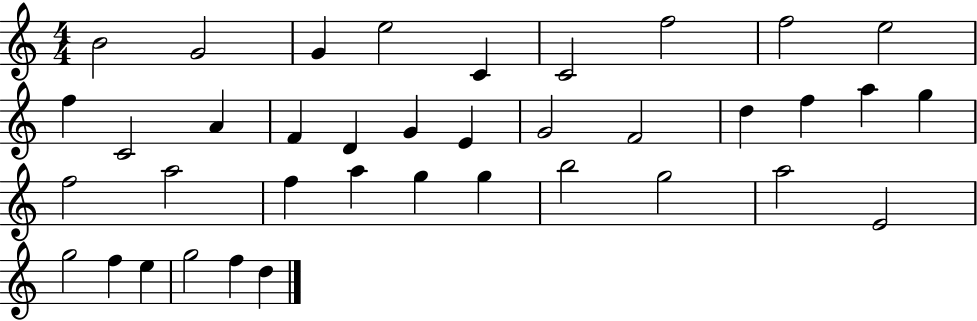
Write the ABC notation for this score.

X:1
T:
M:4/4
L:1/8
K:C
B4 G4 | G2 e4 C2 | C4 f4 | f4 e4 |
f2 C4 A2 | F2 D2 G2 E2 | G4 F4 | d2 f2 a2 g2 |
f4 a4 | f2 a2 g2 g2 | b4 g4 | a4 E4 |
g4 f2 e2 | g4 f2 d2 |]